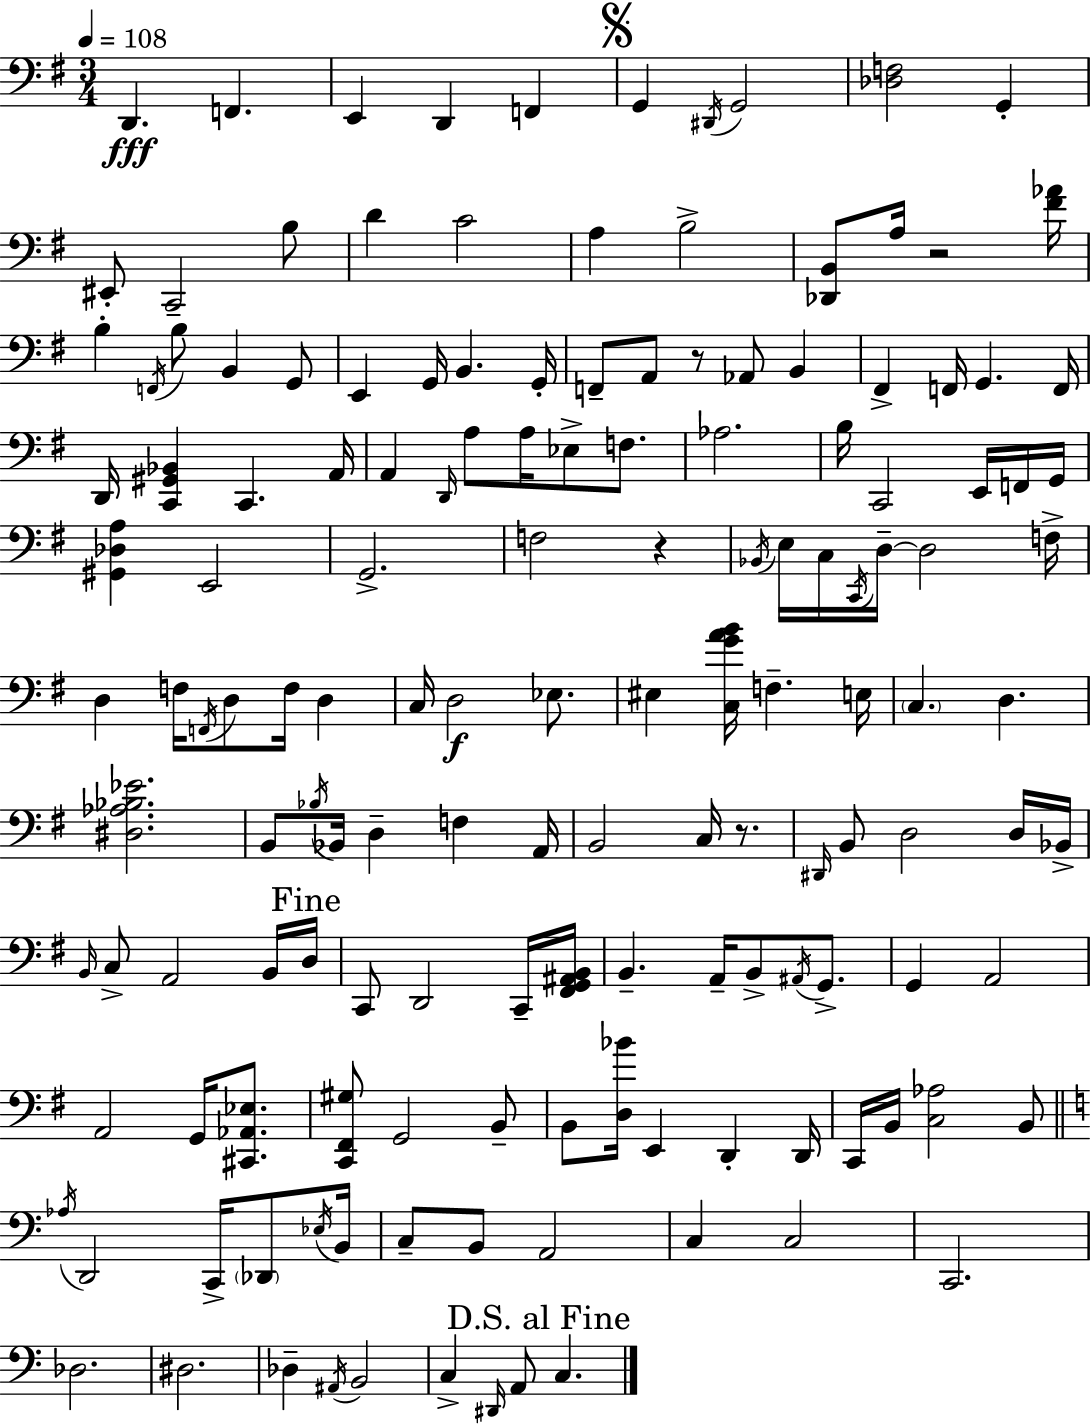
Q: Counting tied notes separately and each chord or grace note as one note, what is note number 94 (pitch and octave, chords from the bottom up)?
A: B2